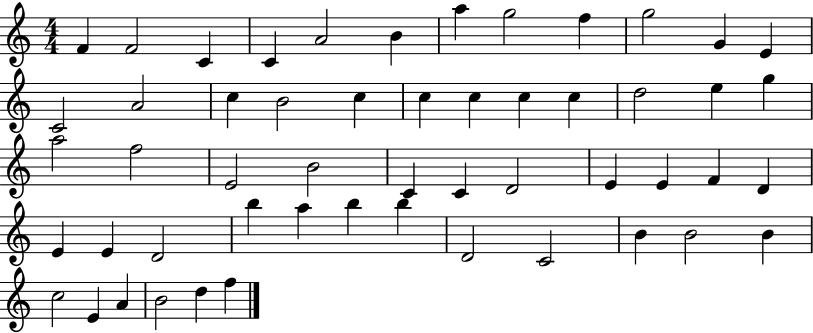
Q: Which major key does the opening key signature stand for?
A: C major